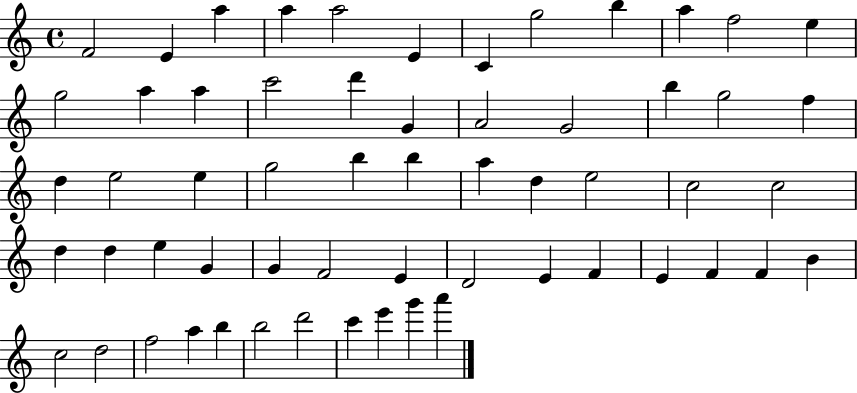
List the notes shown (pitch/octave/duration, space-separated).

F4/h E4/q A5/q A5/q A5/h E4/q C4/q G5/h B5/q A5/q F5/h E5/q G5/h A5/q A5/q C6/h D6/q G4/q A4/h G4/h B5/q G5/h F5/q D5/q E5/h E5/q G5/h B5/q B5/q A5/q D5/q E5/h C5/h C5/h D5/q D5/q E5/q G4/q G4/q F4/h E4/q D4/h E4/q F4/q E4/q F4/q F4/q B4/q C5/h D5/h F5/h A5/q B5/q B5/h D6/h C6/q E6/q G6/q A6/q